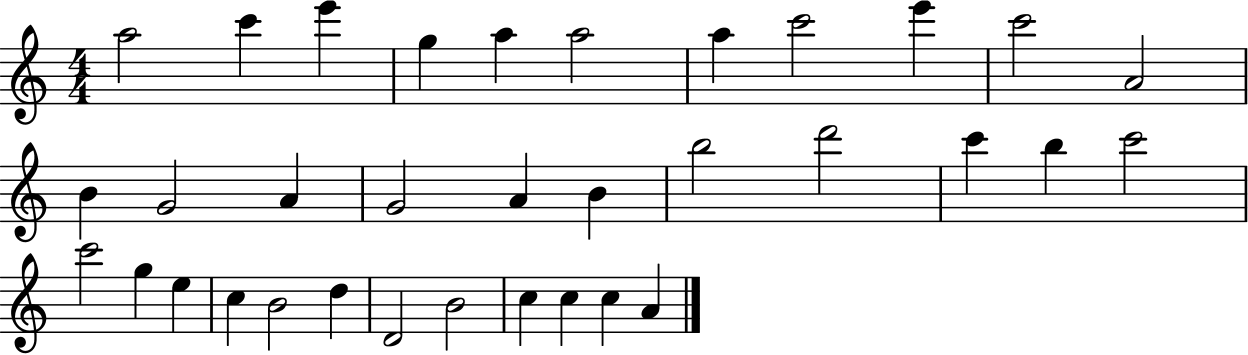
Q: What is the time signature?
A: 4/4